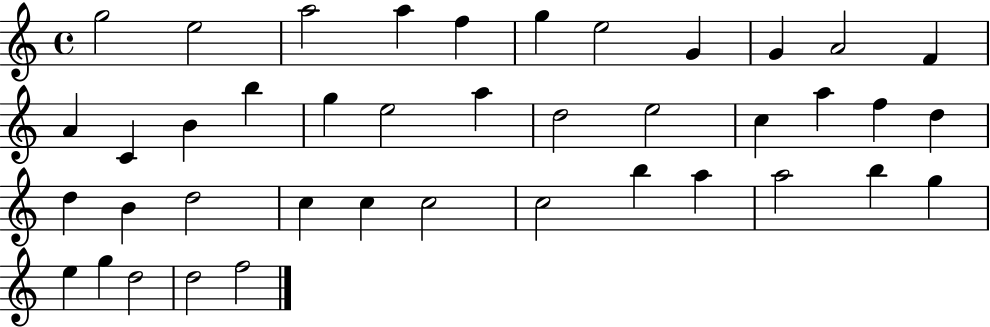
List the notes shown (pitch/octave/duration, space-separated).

G5/h E5/h A5/h A5/q F5/q G5/q E5/h G4/q G4/q A4/h F4/q A4/q C4/q B4/q B5/q G5/q E5/h A5/q D5/h E5/h C5/q A5/q F5/q D5/q D5/q B4/q D5/h C5/q C5/q C5/h C5/h B5/q A5/q A5/h B5/q G5/q E5/q G5/q D5/h D5/h F5/h